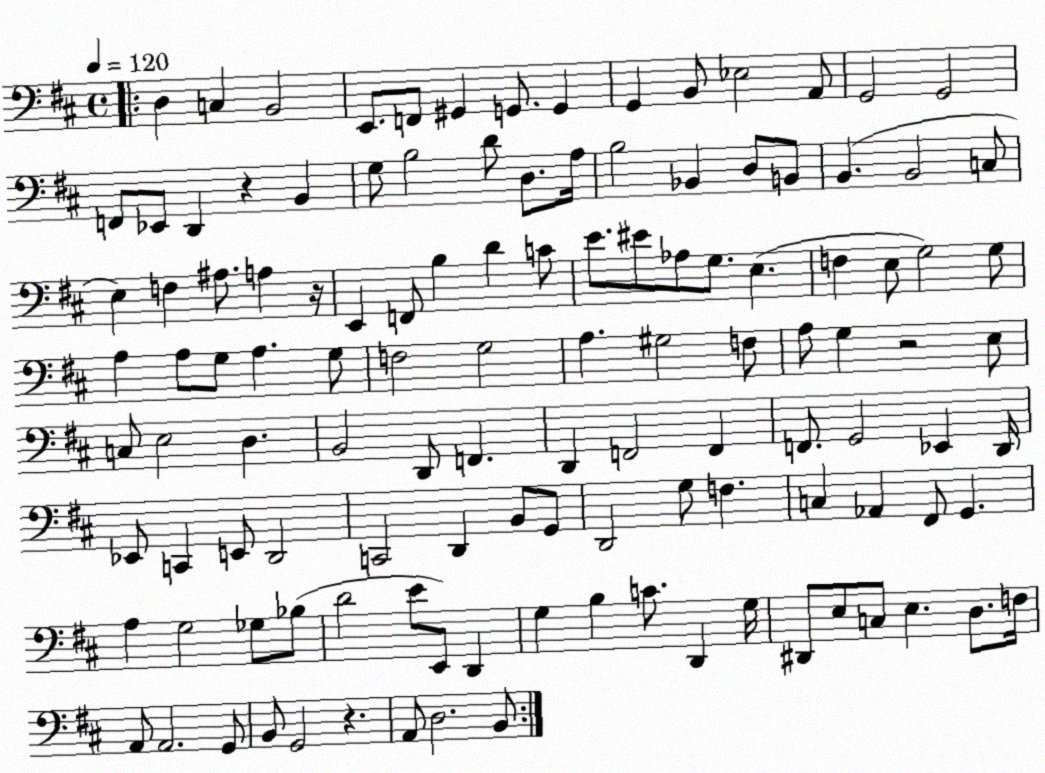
X:1
T:
M:C
L:1/8
Q:1/4=120
K:D clef=bass
|: D,2 =C,2 B,,4 | E,,3/2 =F,, ^G,,2 =G,,3/2 =G,,2 | G,,2 B,, _E,4 A,, | G,,4 G,,4 |
=F,, _E,, D,,2 z2 B,,2 | G, B,4 D D,3/2 A,/2 | B,4 _B,,2 D, =B,, | (B,,3 B,,4 =C, |
E,2) =F,2 ^A,3/2 =A,2 z/2 | E,,2 =F,, B,2 D2 =C | E3/2 ^E _A, G,3/2 (=E,3 | =F,2 E, G,4) G, |
A,2 A, G, A,3 G, | =F,4 G,4 | A,3 ^G,4 =F, | A, G,2 z4 E, |
=C, E,4 D,3 | B,,4 D,, =F,,3 | D,,2 =F,,4 =F,,2 | =F,,3/2 G,,4 _E,,2 D,,/2 |
_E,, =C,,2 =E,, D,,4 | =C,,4 D,,2 B,, G,, | D,,4 G, =F,3 | =C,2 _A,,2 F,, G,,3 |
A,2 G,4 _G, (_B, | D4 E E,,) D,,2 | G,2 B,2 =C3/2 D,,2 G,/2 | ^D,, E, =C, E,3 =D,3/2 =F,/2 |
A,, A,,6 G,, | B,, G,,4 z3 | A,, D,6 B,, :|